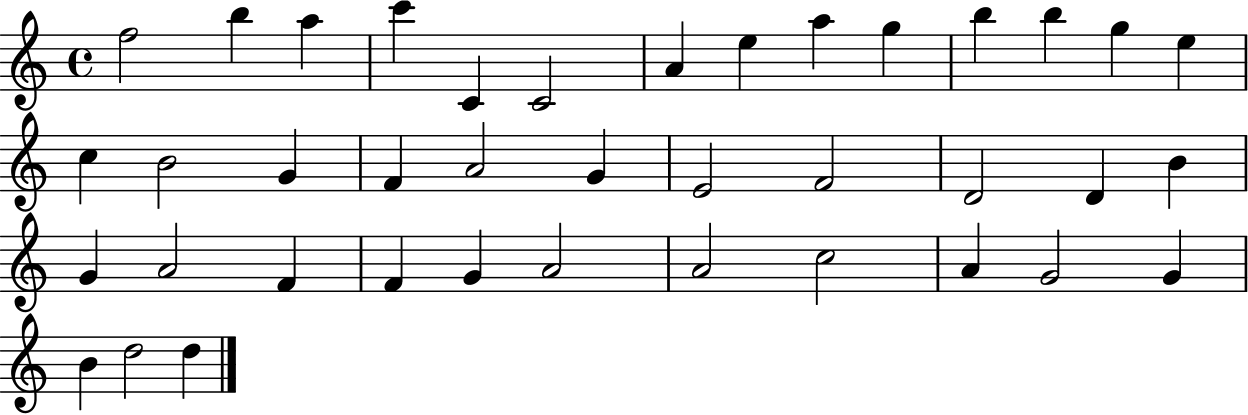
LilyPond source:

{
  \clef treble
  \time 4/4
  \defaultTimeSignature
  \key c \major
  f''2 b''4 a''4 | c'''4 c'4 c'2 | a'4 e''4 a''4 g''4 | b''4 b''4 g''4 e''4 | \break c''4 b'2 g'4 | f'4 a'2 g'4 | e'2 f'2 | d'2 d'4 b'4 | \break g'4 a'2 f'4 | f'4 g'4 a'2 | a'2 c''2 | a'4 g'2 g'4 | \break b'4 d''2 d''4 | \bar "|."
}